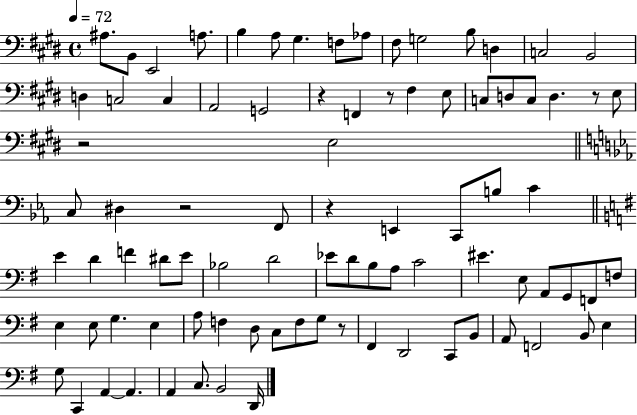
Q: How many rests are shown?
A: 7